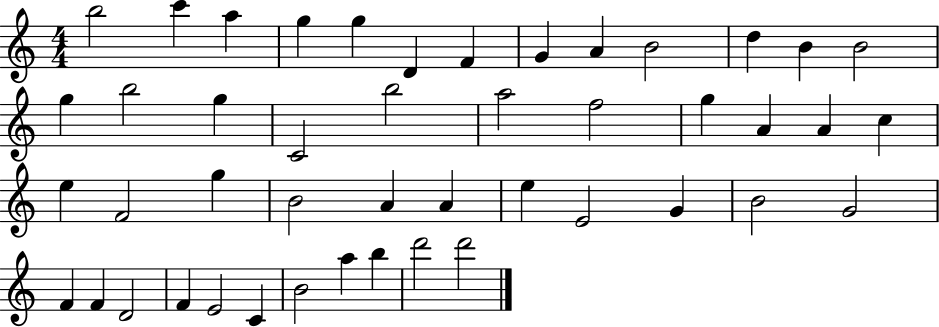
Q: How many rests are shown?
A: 0